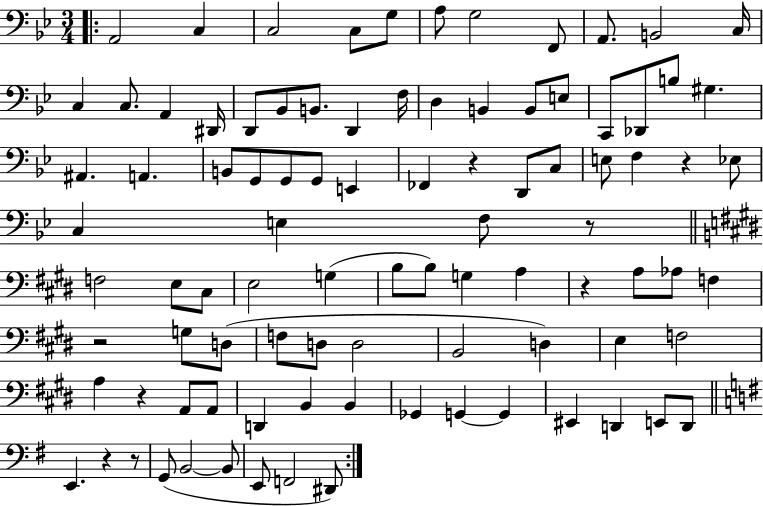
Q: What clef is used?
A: bass